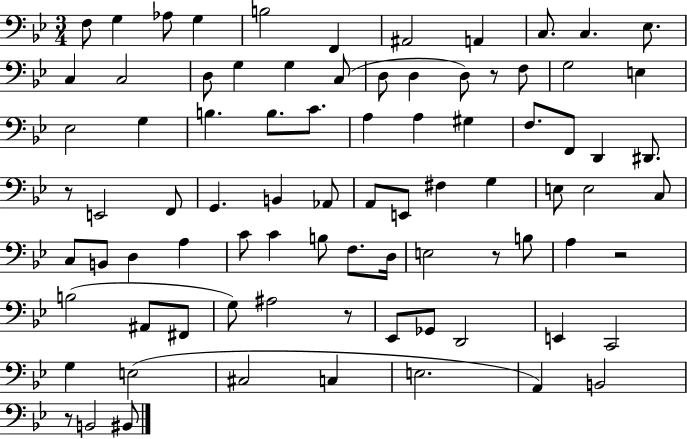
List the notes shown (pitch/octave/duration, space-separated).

F3/e G3/q Ab3/e G3/q B3/h F2/q A#2/h A2/q C3/e. C3/q. Eb3/e. C3/q C3/h D3/e G3/q G3/q C3/e D3/e D3/q D3/e R/e F3/e G3/h E3/q Eb3/h G3/q B3/q. B3/e. C4/e. A3/q A3/q G#3/q F3/e. F2/e D2/q D#2/e. R/e E2/h F2/e G2/q. B2/q Ab2/e A2/e E2/e F#3/q G3/q E3/e E3/h C3/e C3/e B2/e D3/q A3/q C4/e C4/q B3/e F3/e. D3/s E3/h R/e B3/e A3/q R/h B3/h A#2/e F#2/e G3/e A#3/h R/e Eb2/e Gb2/e D2/h E2/q C2/h G3/q E3/h C#3/h C3/q E3/h. A2/q B2/h R/e B2/h B#2/e